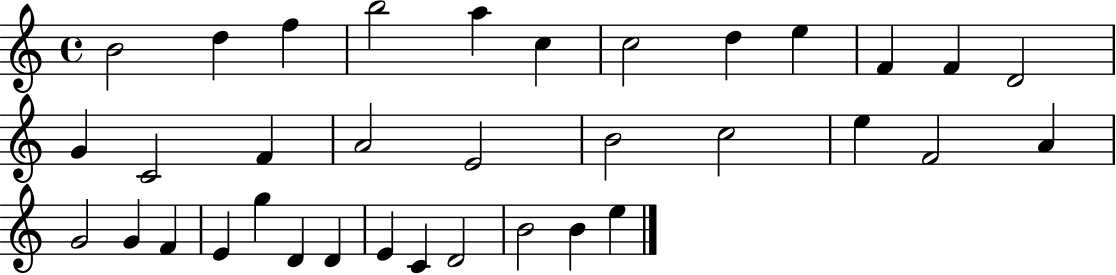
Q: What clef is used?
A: treble